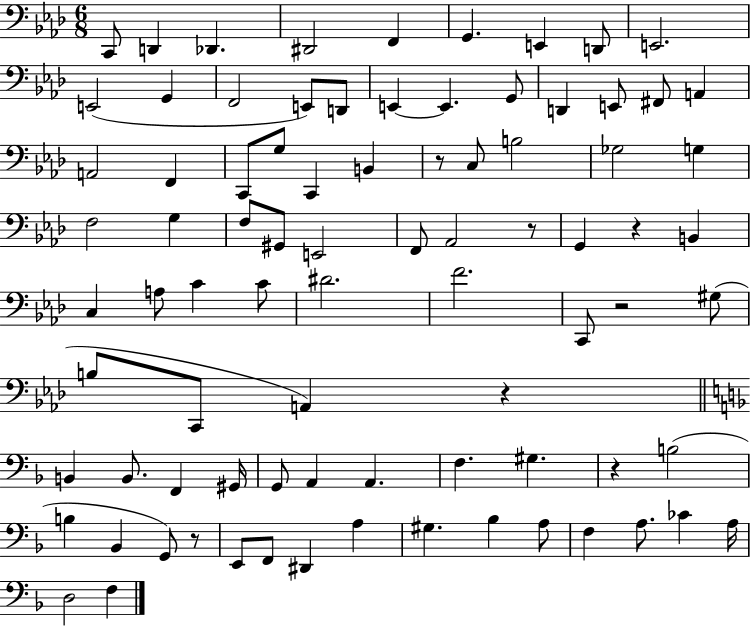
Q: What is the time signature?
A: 6/8